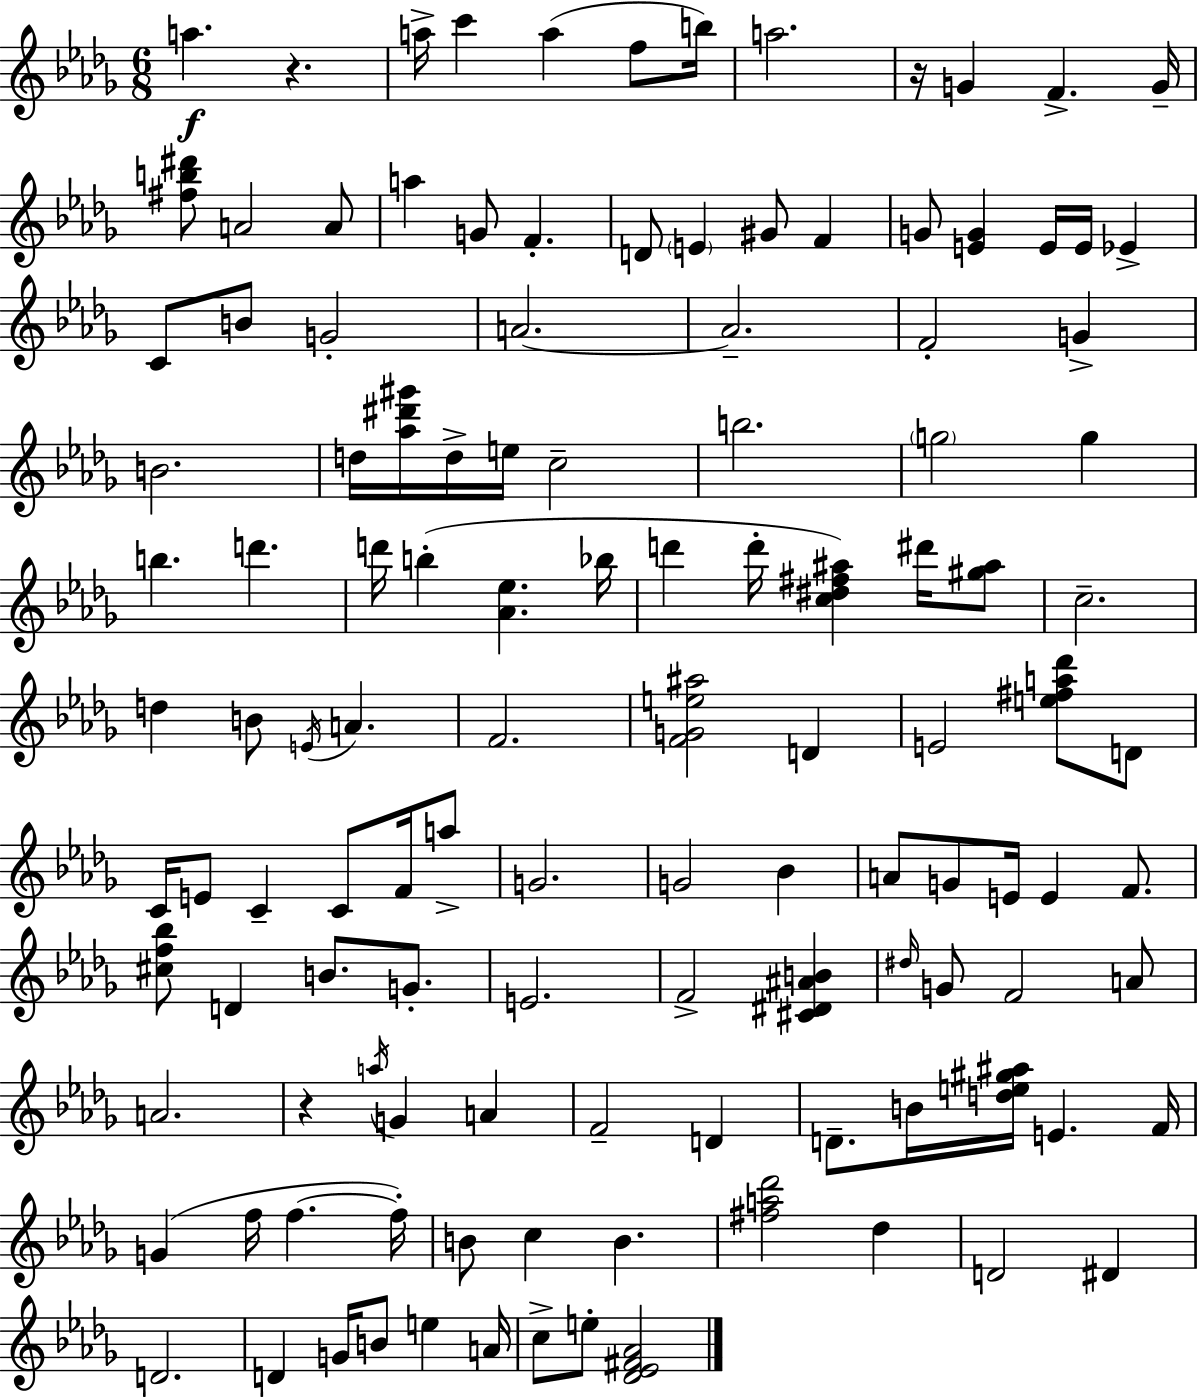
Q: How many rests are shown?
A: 3